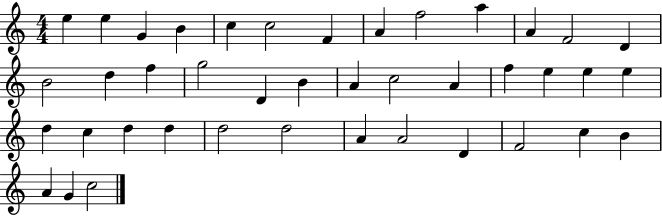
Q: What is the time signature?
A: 4/4